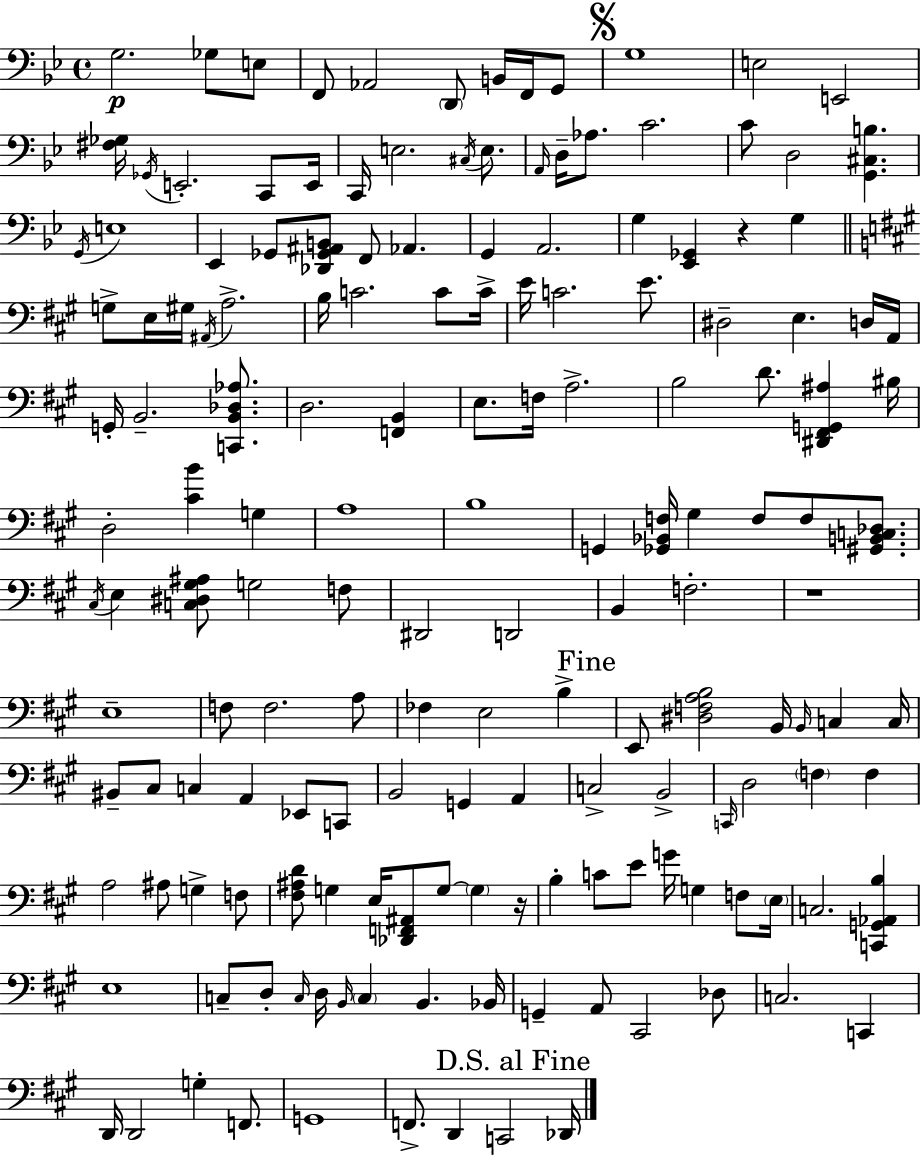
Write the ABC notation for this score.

X:1
T:
M:C
L:1/8
K:Gm clef=bass
!p!G,6 _G, =E, | F,, _A,,4 D,, =B,,/2 F,,/2 G,, !segno!| G,8 | =E,4 =E,,4 |
[^F,_G,]/2 {/_G,,/2} .=E,,6 C,, =E,,/2 | C,,/2 =E,6 {/^C,/2} =E,3/2 | {A,,/2} !tenuto!D,/2 _A,3/2 C6 | C D,4 [G,,^C,=B,]3 |
{/G,,/2} =E,8 | E,,2 _G,, [_D,,_G,,^A,,=B,,] F,, _A,,3 | G,,2 A,,6 | G,2 [E,,_G,,]2 z2 =G,2 ||
K:A clef=bass
!accent!=G, E,/2 ^G,/2 {/^A,,/2} !accent!=A,6 | B,/2 =C6 =C !accent!=C/2 | E/2 =C6 E3/2 | !tenuto!^D,4 E,3 =D,/2 A,,/2 |
.=G,,/2 !tenuto!B,,6 [=C,,B,,_D,_A,]3/2 | D,6 [=F,,B,,]2 | E,3/2 =F,/2 !accent!A,6 | B,4 D3/2 [^D,,F,,=G,,^A,]2 ^B,/2 |
.D,4 [CB]2 =G,2 | A,8 | B,8 | =G,,2 [_G,,_B,,=F,]/2 ^G,2 =F, =F, [^G,,=B,,=C,_D,]3/2 |
{/C,/2} E,2 [=C,^D,G,^A,] =G,4 =F, | ^D,,4 =D,,4 | B,,2 .=F,6 | z8 |
!tenuto!E,8 | =F, =F,6 A, | _F,2 E,4 !accent!B,2 "^Fine"| E,, [^D,=F,A,B,]4 B,,/2 {B,,/2} =C,2 =C,/2 |
!tenuto!^B,, C, =C,2 A,,2 _E,, =C,, | B,,4 =G,,2 A,,2 | !accent!=C,4 !accent!B,,4 | {=C,,/2} D,4 =F,2 =F,2 |
A,4 ^A, !accent!=G,2 =F, | [F,^A,D] =G,2 E,/2 [_D,,=F,,^A,,] =G,- =G,2 z/2 | .B,2 =C E =G/2 =G,2 =F, E,/2 | =C,6 [=C,,=G,,_A,,B,]2 |
E,8 | !tenuto!=C, .D, {=C,/2} D,/2 {B,,/2} =C,2 B,,3 _B,,/2 | !tenuto!=G,,2 A,, C,,4 _D, | =C,6 =C,,2 |
D,,/2 D,,4 .=G,2 =F,,3/2 | =G,,8 | !accent!=F,,3/2 D,,2 =C,,4 _D,,/2 "^D.S. al Fine"|]